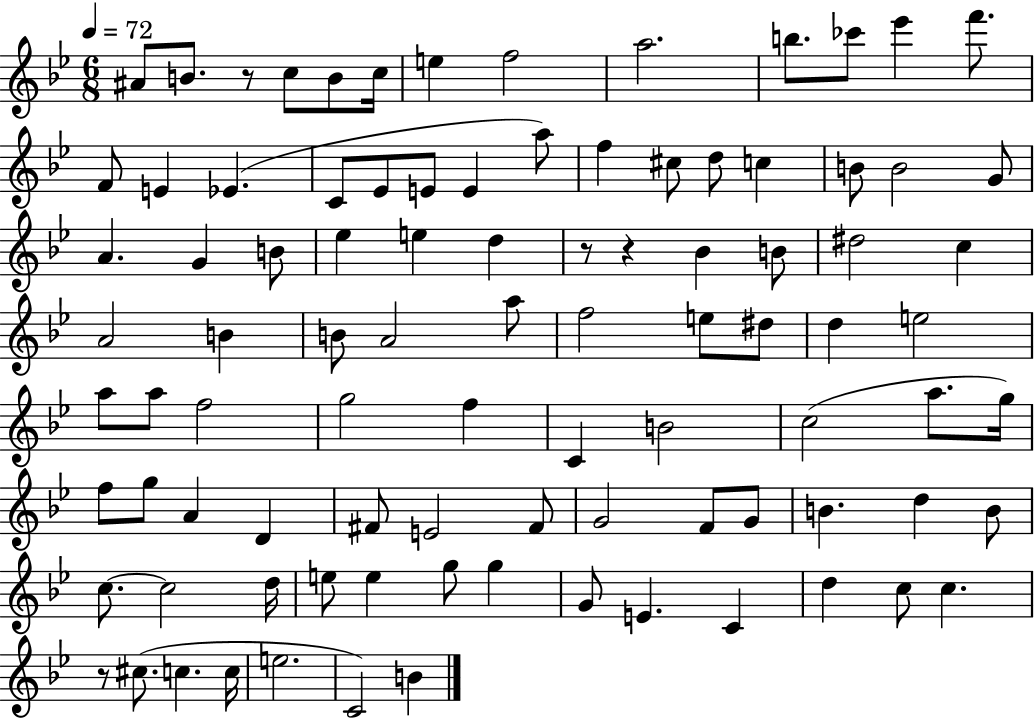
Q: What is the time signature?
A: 6/8